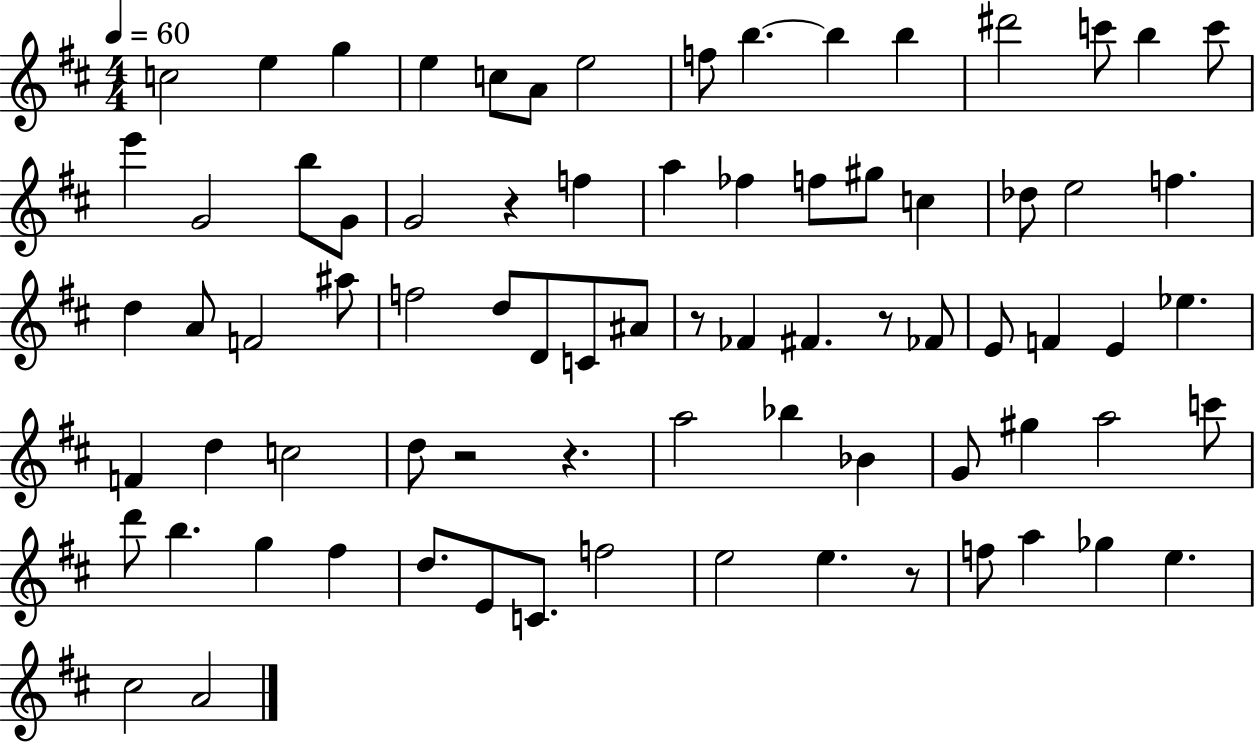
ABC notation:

X:1
T:
M:4/4
L:1/8
Q:1/4=60
K:D
=c4 e2 g2 | e2 =c A e4 | =f b3- b2 b2 | ^d'4 =c' b2 =c' |
e'2 G4 b G | G4 z2 =f2 | a2 _f2 =f ^g =c2 | _d e4 =f3 |
d2 A =F4 ^a | =f4 d D =C ^A | z _F2 ^F3 z _F | E =F2 E2 _e3 |
=F2 d2 =c4 | d z4 z3 | a4 _b2 _B2 | G ^g2 a4 =c' |
d' b3 g2 f2 | d3/2 E =C3/2 =f4 | e4 e3 z | =f a2 _g2 e3 |
c4 A4 |]